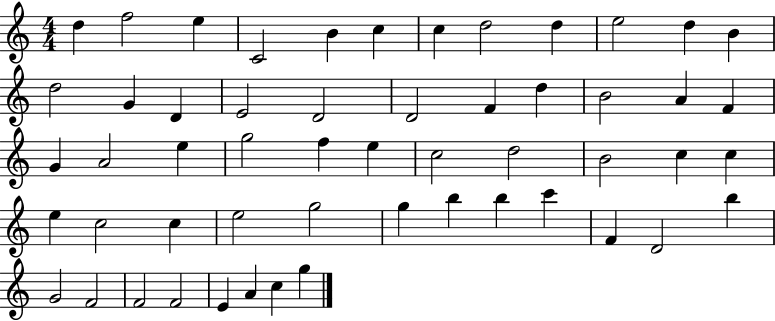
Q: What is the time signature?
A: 4/4